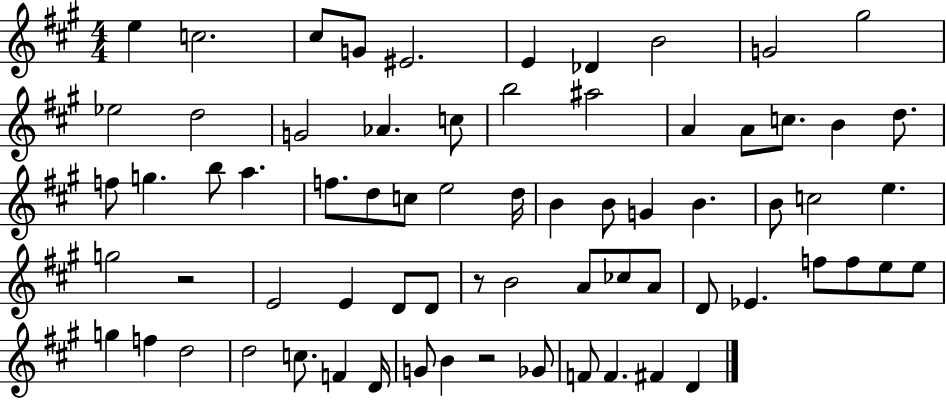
E5/q C5/h. C#5/e G4/e E#4/h. E4/q Db4/q B4/h G4/h G#5/h Eb5/h D5/h G4/h Ab4/q. C5/e B5/h A#5/h A4/q A4/e C5/e. B4/q D5/e. F5/e G5/q. B5/e A5/q. F5/e. D5/e C5/e E5/h D5/s B4/q B4/e G4/q B4/q. B4/e C5/h E5/q. G5/h R/h E4/h E4/q D4/e D4/e R/e B4/h A4/e Cb5/e A4/e D4/e Eb4/q. F5/e F5/e E5/e E5/e G5/q F5/q D5/h D5/h C5/e. F4/q D4/s G4/e B4/q R/h Gb4/e F4/e F4/q. F#4/q D4/q